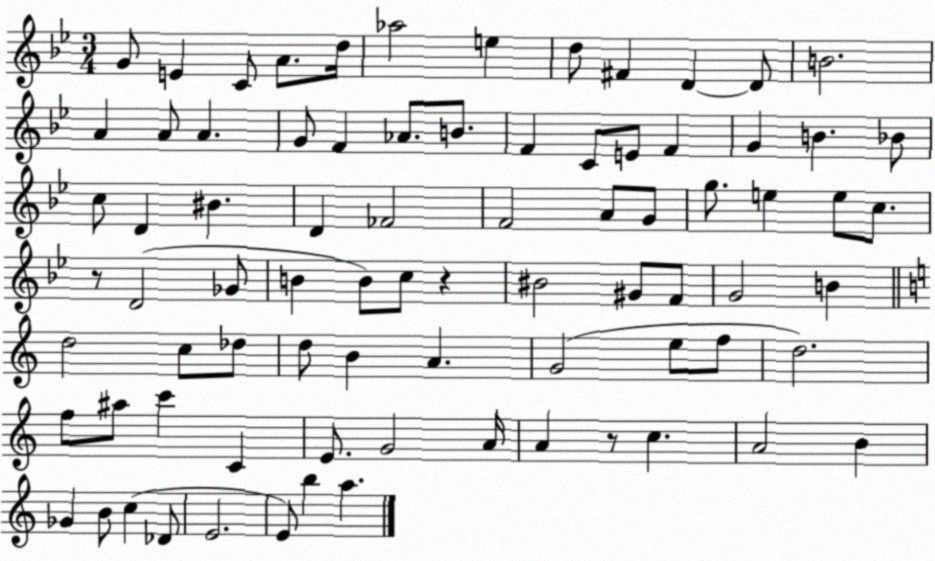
X:1
T:
M:3/4
L:1/8
K:Bb
G =E2 C A3/2 d/2 | _a4 =e2 | d ^F2 D2- D | =B6 |
A2 A A3 | G F2 _A3/2 =B3/2 | F2 C =E F2 | G2 =B3 _B |
c D2 ^B3 | D2 _F4 | F4 A G | g3/2 =e2 =e c3/2 |
z (D4 _G | =B2 =B) c z2 | ^B4 ^G F | G4 =B2 ||
K:Am
d4 c _d | d B2 A3 | (G4 e f | d6) |
f ^a c'2 C2 | E3/2 G4 A/2 | A2 z c3 | A4 B2 |
_G2 B (c2 _D | E6 | E) b2 a3 |]